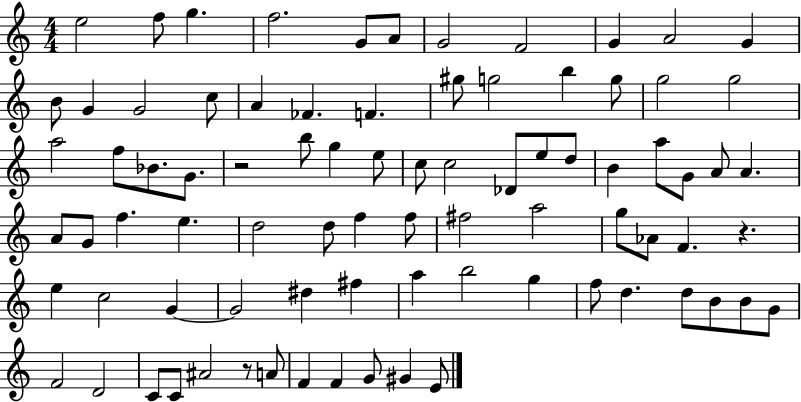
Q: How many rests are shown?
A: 3